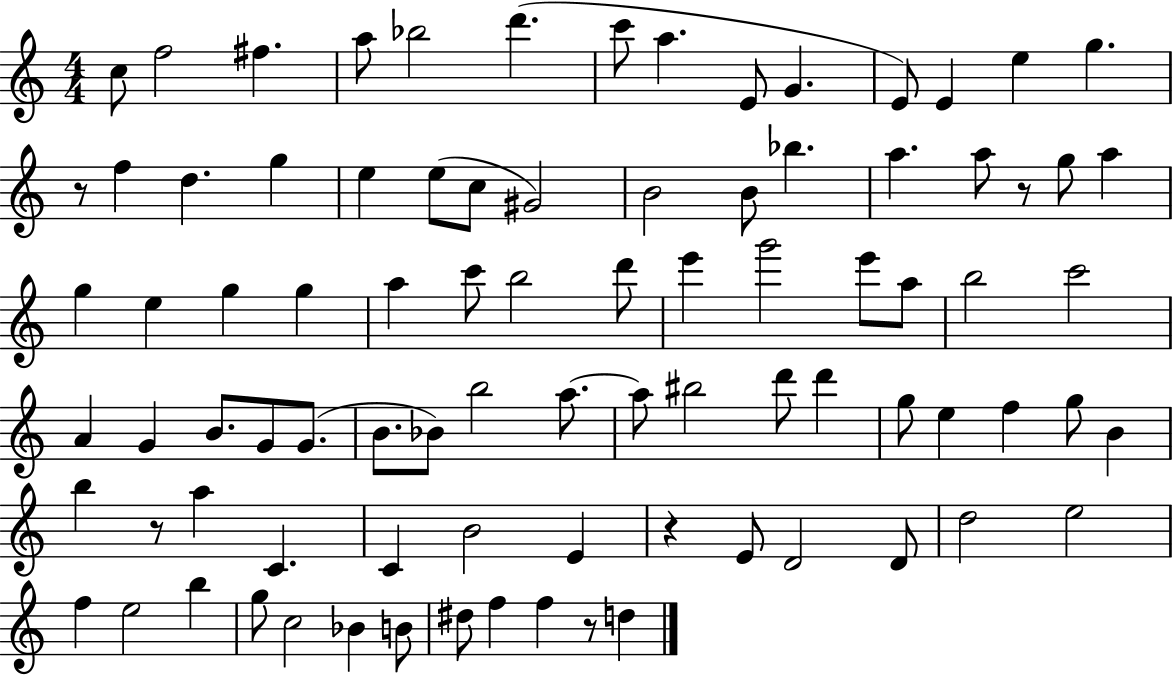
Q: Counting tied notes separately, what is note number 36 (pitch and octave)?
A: D6